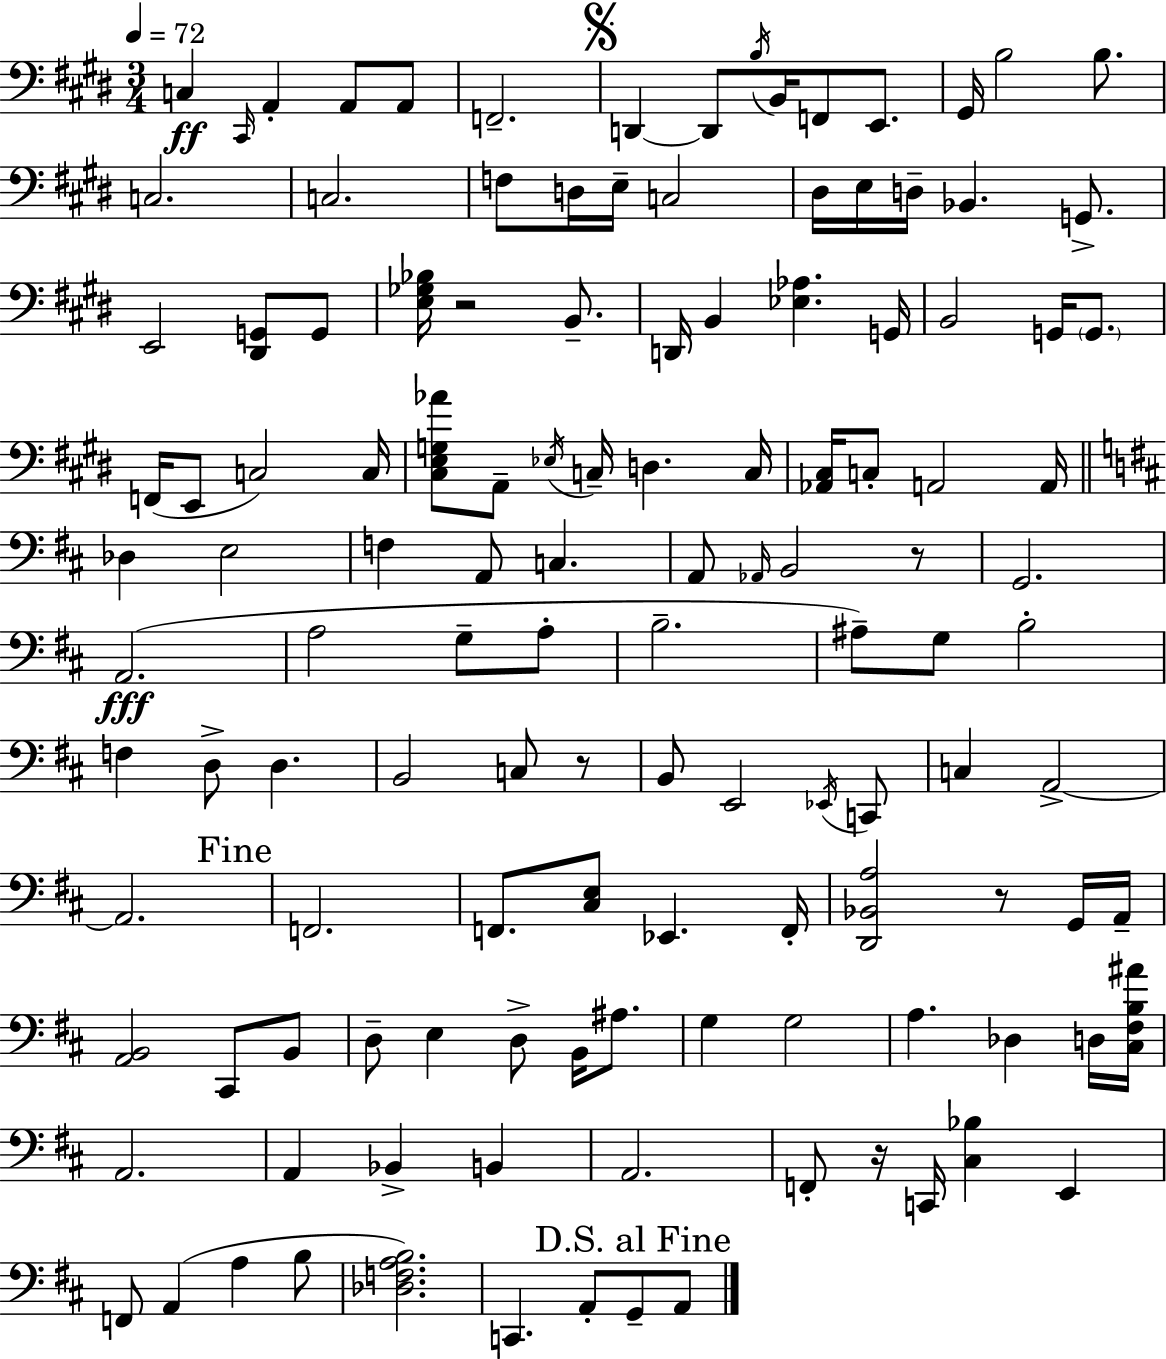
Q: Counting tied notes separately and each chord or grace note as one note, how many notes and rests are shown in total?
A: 126